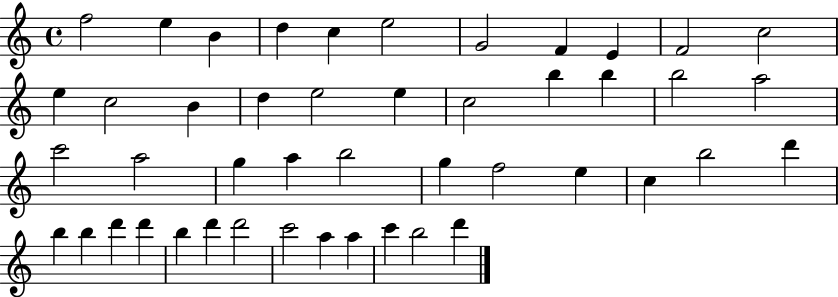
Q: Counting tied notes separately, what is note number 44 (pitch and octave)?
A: C6